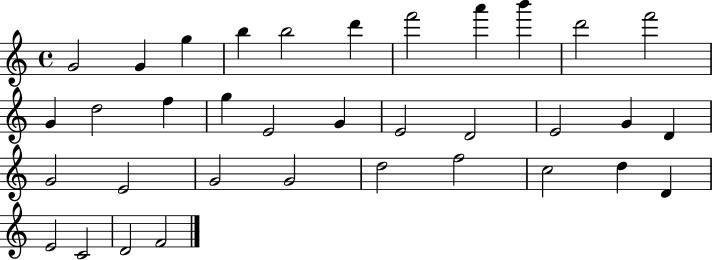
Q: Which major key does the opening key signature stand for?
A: C major